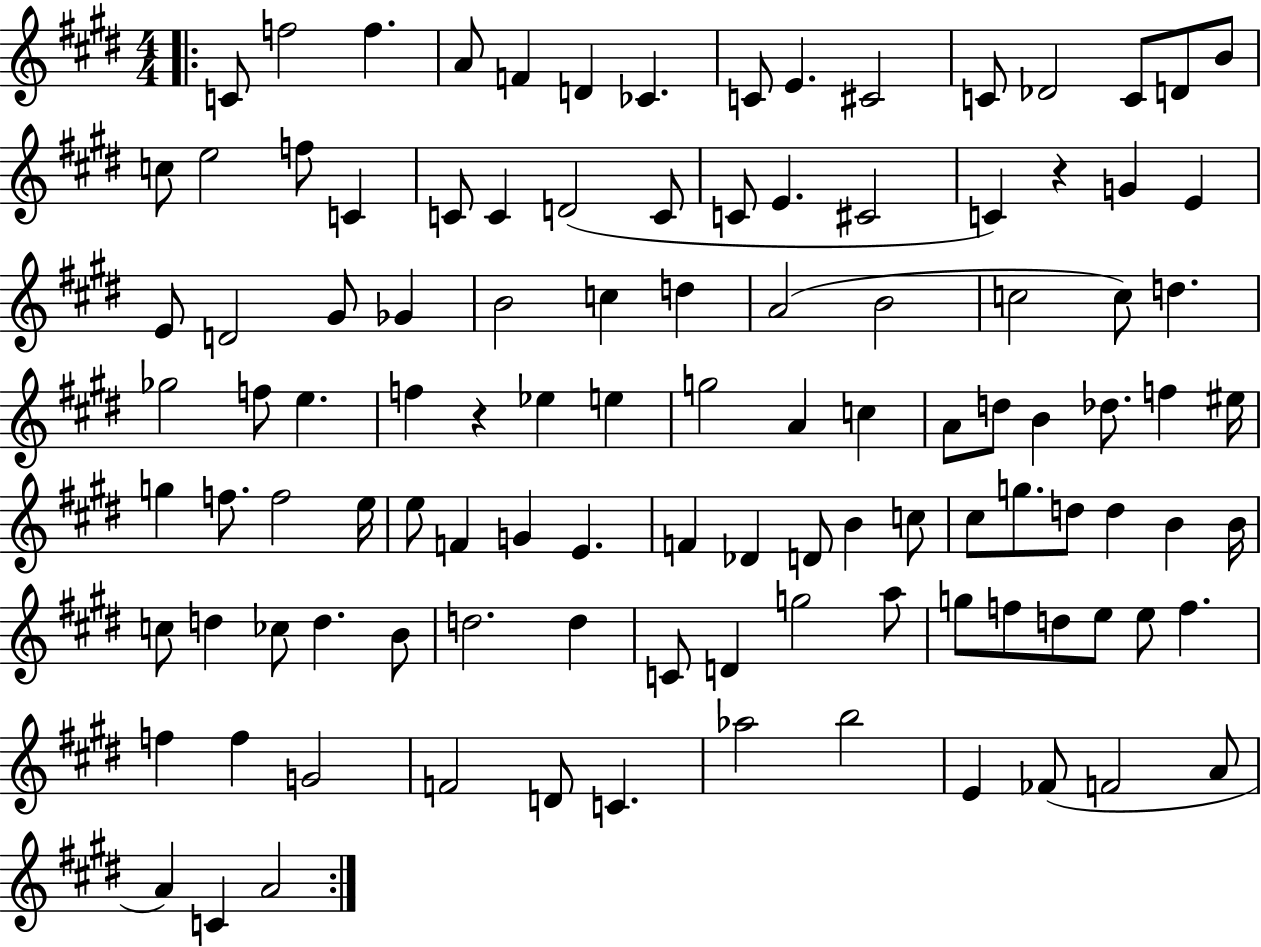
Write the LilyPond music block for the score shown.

{
  \clef treble
  \numericTimeSignature
  \time 4/4
  \key e \major
  \repeat volta 2 { \bar ".|:" c'8 f''2 f''4. | a'8 f'4 d'4 ces'4. | c'8 e'4. cis'2 | c'8 des'2 c'8 d'8 b'8 | \break c''8 e''2 f''8 c'4 | c'8 c'4 d'2( c'8 | c'8 e'4. cis'2 | c'4) r4 g'4 e'4 | \break e'8 d'2 gis'8 ges'4 | b'2 c''4 d''4 | a'2( b'2 | c''2 c''8) d''4. | \break ges''2 f''8 e''4. | f''4 r4 ees''4 e''4 | g''2 a'4 c''4 | a'8 d''8 b'4 des''8. f''4 eis''16 | \break g''4 f''8. f''2 e''16 | e''8 f'4 g'4 e'4. | f'4 des'4 d'8 b'4 c''8 | cis''8 g''8. d''8 d''4 b'4 b'16 | \break c''8 d''4 ces''8 d''4. b'8 | d''2. d''4 | c'8 d'4 g''2 a''8 | g''8 f''8 d''8 e''8 e''8 f''4. | \break f''4 f''4 g'2 | f'2 d'8 c'4. | aes''2 b''2 | e'4 fes'8( f'2 a'8 | \break a'4) c'4 a'2 | }
}